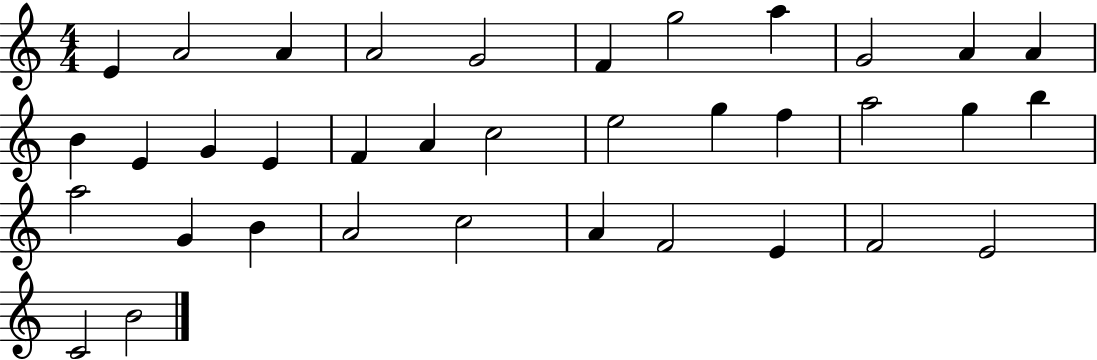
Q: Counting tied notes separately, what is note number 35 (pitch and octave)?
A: C4